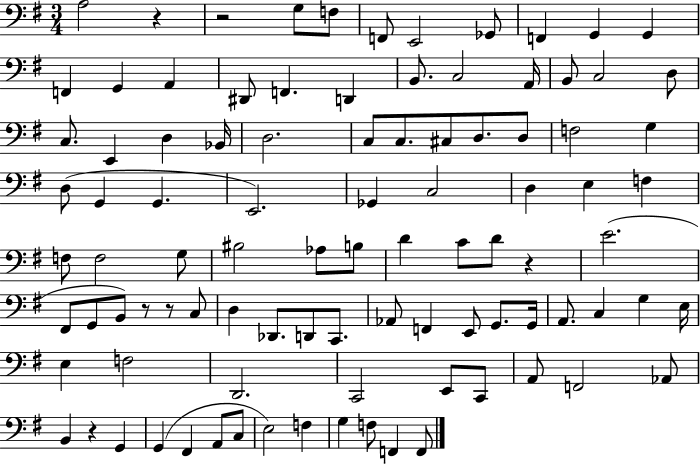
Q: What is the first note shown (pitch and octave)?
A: A3